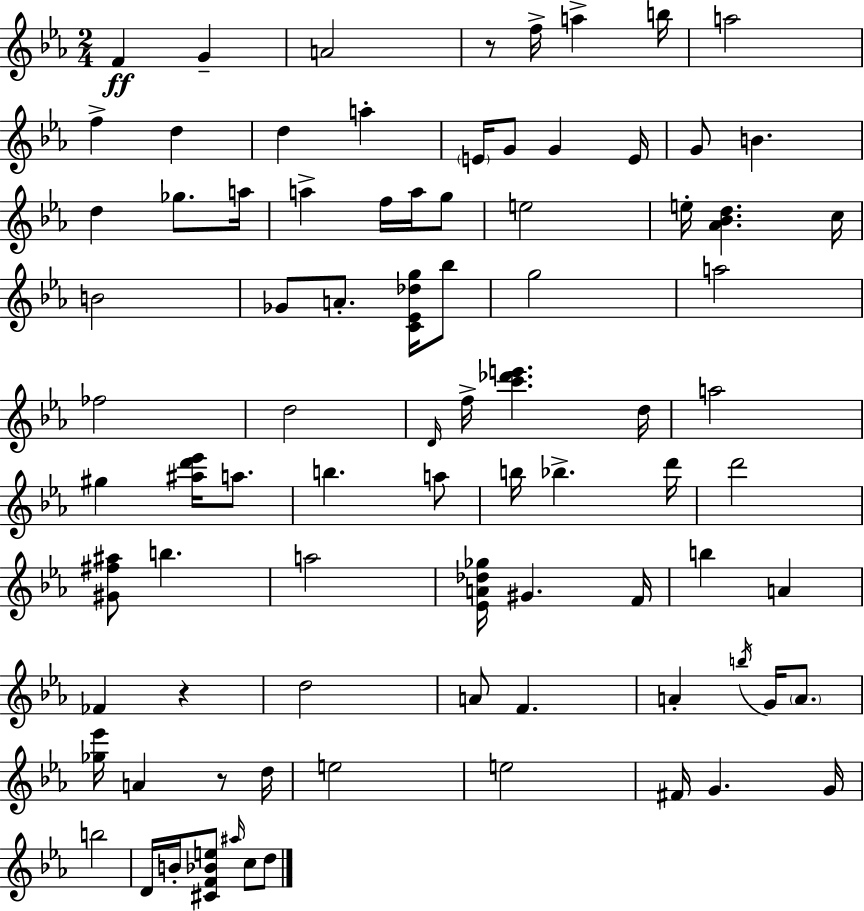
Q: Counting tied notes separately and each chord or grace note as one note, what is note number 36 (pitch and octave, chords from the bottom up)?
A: Fb5